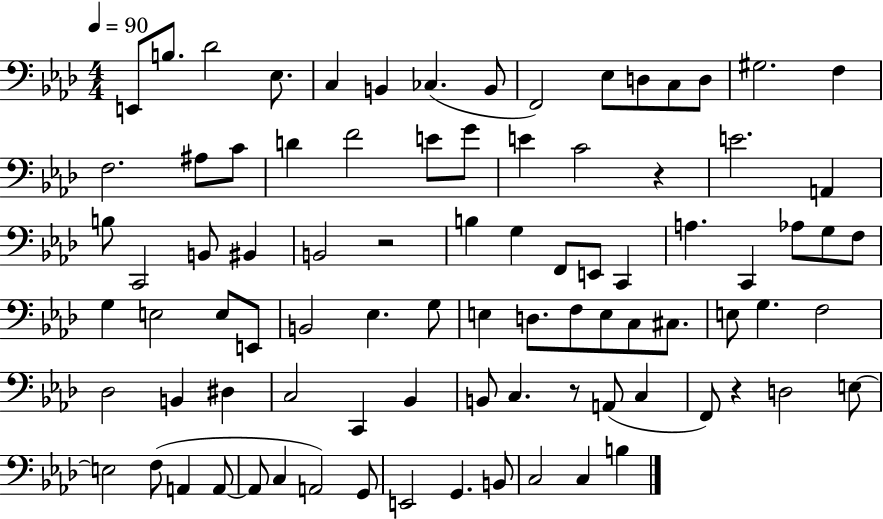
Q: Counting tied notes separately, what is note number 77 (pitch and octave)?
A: A2